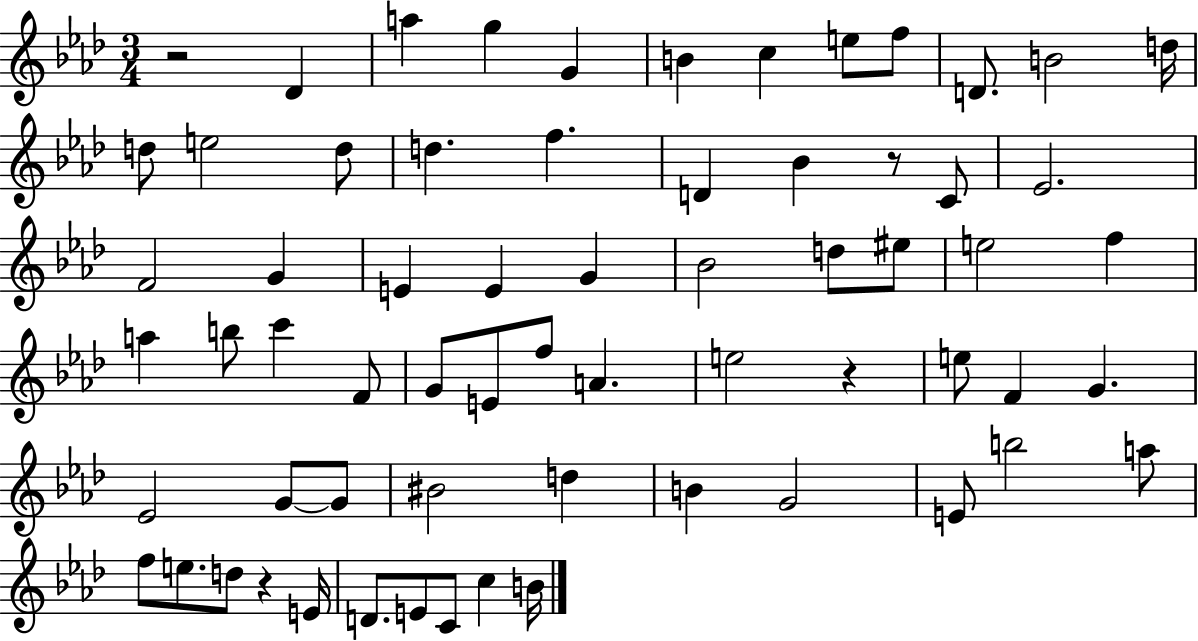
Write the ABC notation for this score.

X:1
T:
M:3/4
L:1/8
K:Ab
z4 D2 | =a2 g2 G2 | =B2 c2 =e f | =D3/2 =B4 =d/2 |
=d =e4 =d | =d3 f3 | =D2 B2 z C | E6 |
F4 G2 | =E2 =E2 G2 | B4 =d ^e | =e4 f2 |
=a2 =b c'2 F | G =E f =A3 | =e4 z2 | =e F2 G3 |
E4 G- G | ^B4 =d2 | =B2 G4 | =E =b4 =a |
f =e3/2 =d z2 =E/2 | =D3/2 =E C c2 =B/2 |]